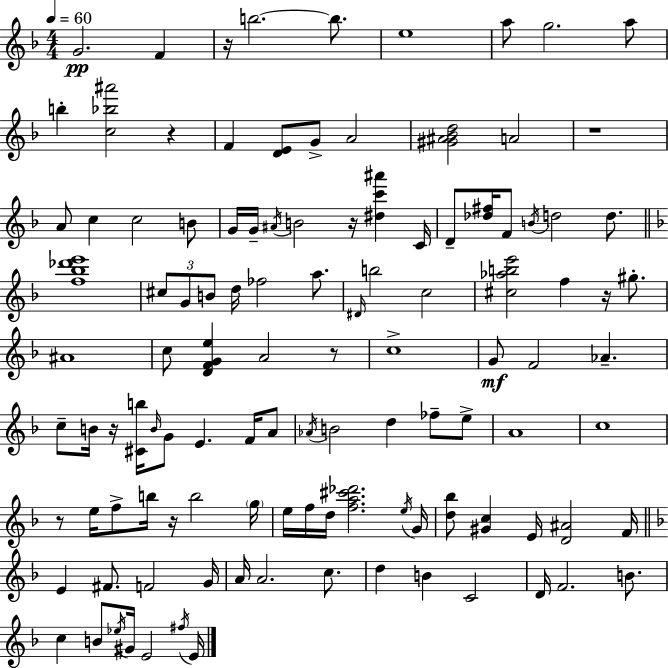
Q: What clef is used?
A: treble